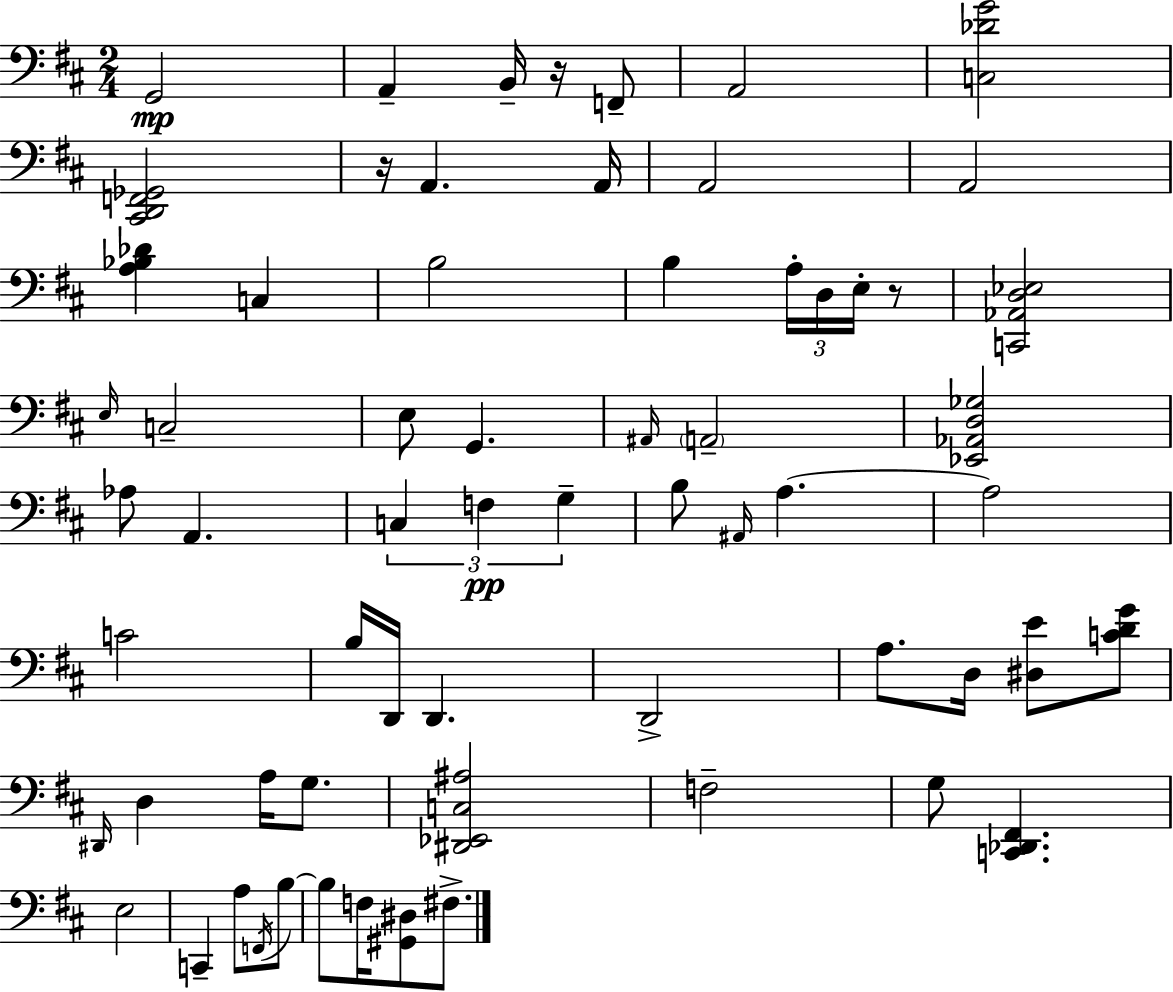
{
  \clef bass
  \numericTimeSignature
  \time 2/4
  \key d \major
  g,2\mp | a,4-- b,16-- r16 f,8-- | a,2 | <c des' g'>2 | \break <cis, d, f, ges,>2 | r16 a,4. a,16 | a,2 | a,2 | \break <a bes des'>4 c4 | b2 | b4 \tuplet 3/2 { a16-. d16 e16-. } r8 | <c, aes, d ees>2 | \break \grace { e16 } c2-- | e8 g,4. | \grace { ais,16 } \parenthesize a,2-- | <ees, aes, d ges>2 | \break aes8 a,4. | \tuplet 3/2 { c4 f4\pp g4-- } | b8 \grace { ais,16 } a4.~ | a2 | \break c'2 | b16 d,16 d,4. | d,2-> | a8. d16 <dis e'>8 <c' d' g'>8 | \break \grace { dis,16 } d4 a16 g8. | <dis, ees, c ais>2 | f2-- | g8 <c, des, fis,>4. | \break e2 | c,4-- a8 \acciaccatura { f,16 } b8~ | b8 f16 <gis, dis>8 fis8.-> | \bar "|."
}